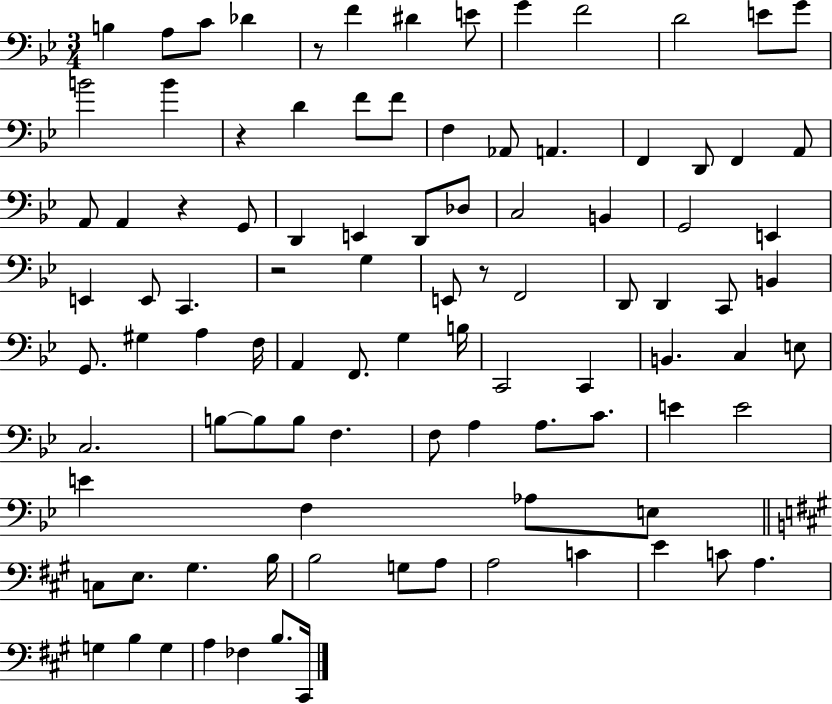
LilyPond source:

{
  \clef bass
  \numericTimeSignature
  \time 3/4
  \key bes \major
  b4 a8 c'8 des'4 | r8 f'4 dis'4 e'8 | g'4 f'2 | d'2 e'8 g'8 | \break b'2 b'4 | r4 d'4 f'8 f'8 | f4 aes,8 a,4. | f,4 d,8 f,4 a,8 | \break a,8 a,4 r4 g,8 | d,4 e,4 d,8 des8 | c2 b,4 | g,2 e,4 | \break e,4 e,8 c,4. | r2 g4 | e,8 r8 f,2 | d,8 d,4 c,8 b,4 | \break g,8. gis4 a4 f16 | a,4 f,8. g4 b16 | c,2 c,4 | b,4. c4 e8 | \break c2. | b8~ b8 b8 f4. | f8 a4 a8. c'8. | e'4 e'2 | \break e'4 f4 aes8 e8 | \bar "||" \break \key a \major c8 e8. gis4. b16 | b2 g8 a8 | a2 c'4 | e'4 c'8 a4. | \break g4 b4 g4 | a4 fes4 b8. cis,16 | \bar "|."
}